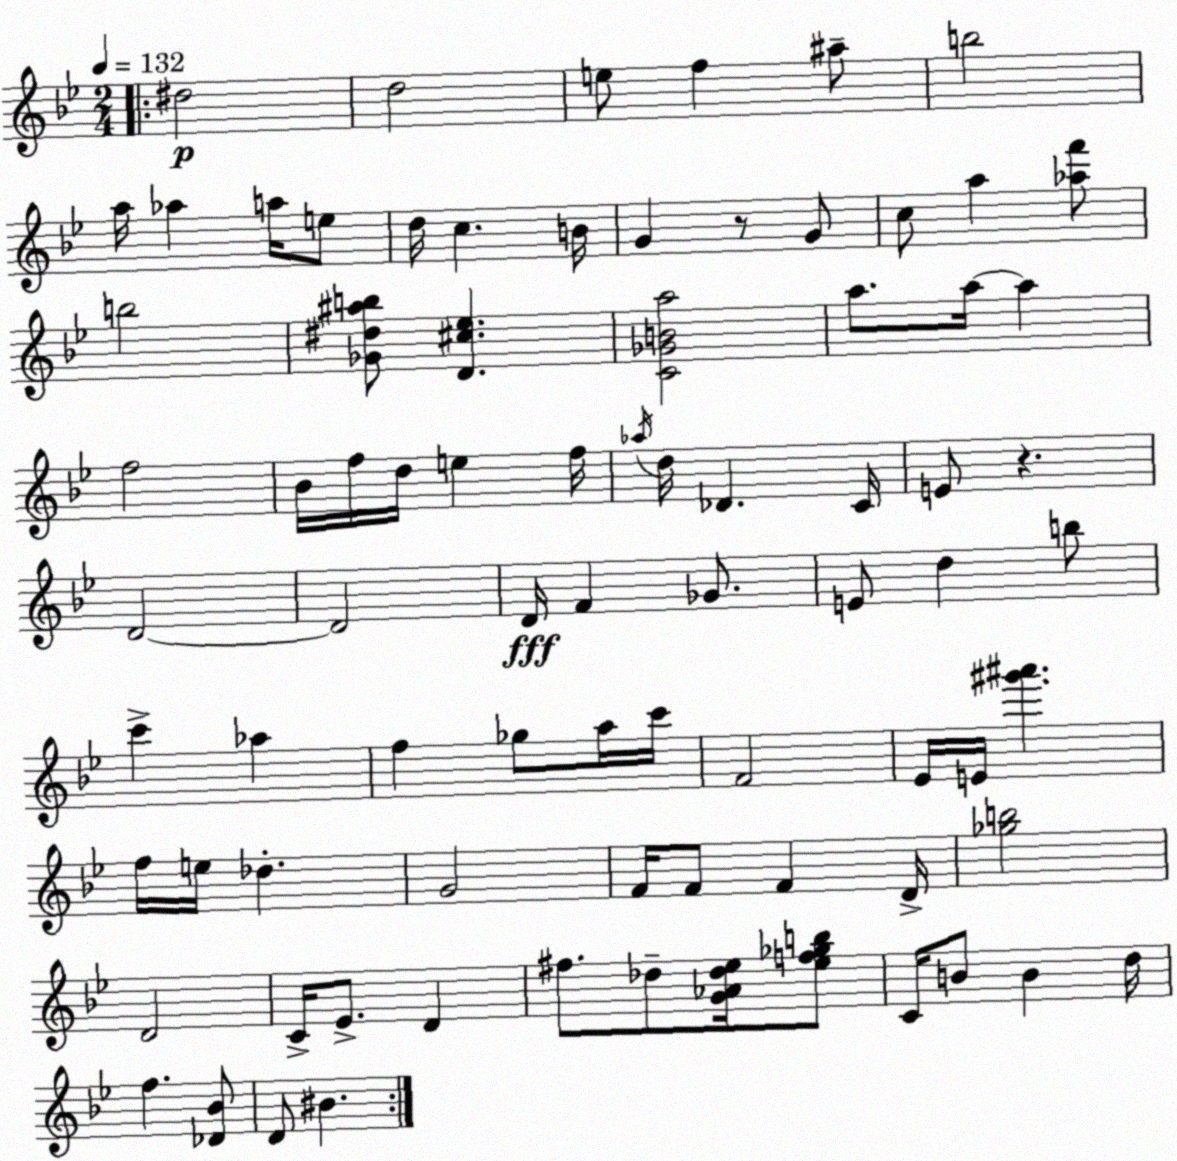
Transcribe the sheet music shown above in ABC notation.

X:1
T:
M:2/4
L:1/8
Q:1/4=132
K:Bb
|: !p!^d4 | d4 | =e f2 !tenuto!^a | =b4 |
a/2 _a2 =a/2 =e | d/2 c3 =B/2 | G2 z G | c a2 [_af'] |
=b4 | [_G^d^a=b] [=D^ce]3 | [C_G=Ba]4 | a3/2 a/2- a2 |
f4 | B/2 f/2 d/2 =e2 f/2 | {/_a/2} d/2 _D3 C/2 | =E z3 |
D4- | D4 | !fff!D/2 F2 _G3/2 | =E d2 =b |
!accent!c'2 _a2 | f2 _g a/2 c'/2 | F4 | E/2 =E/2 [^g'^a']3 |
f/2 =e/2 ._d3 | G4 | F/2 F F2 !accent!D/2 | [_g=b]4 |
D4 | !accent!C/2 !accent!E3/2 D2 | ^f3/2 !tenuto!_d [G_A_de]/2 [e=f_g=b] | C/2 =B =B2 d/2 |
f3 [_DB] | D ^B3 :|